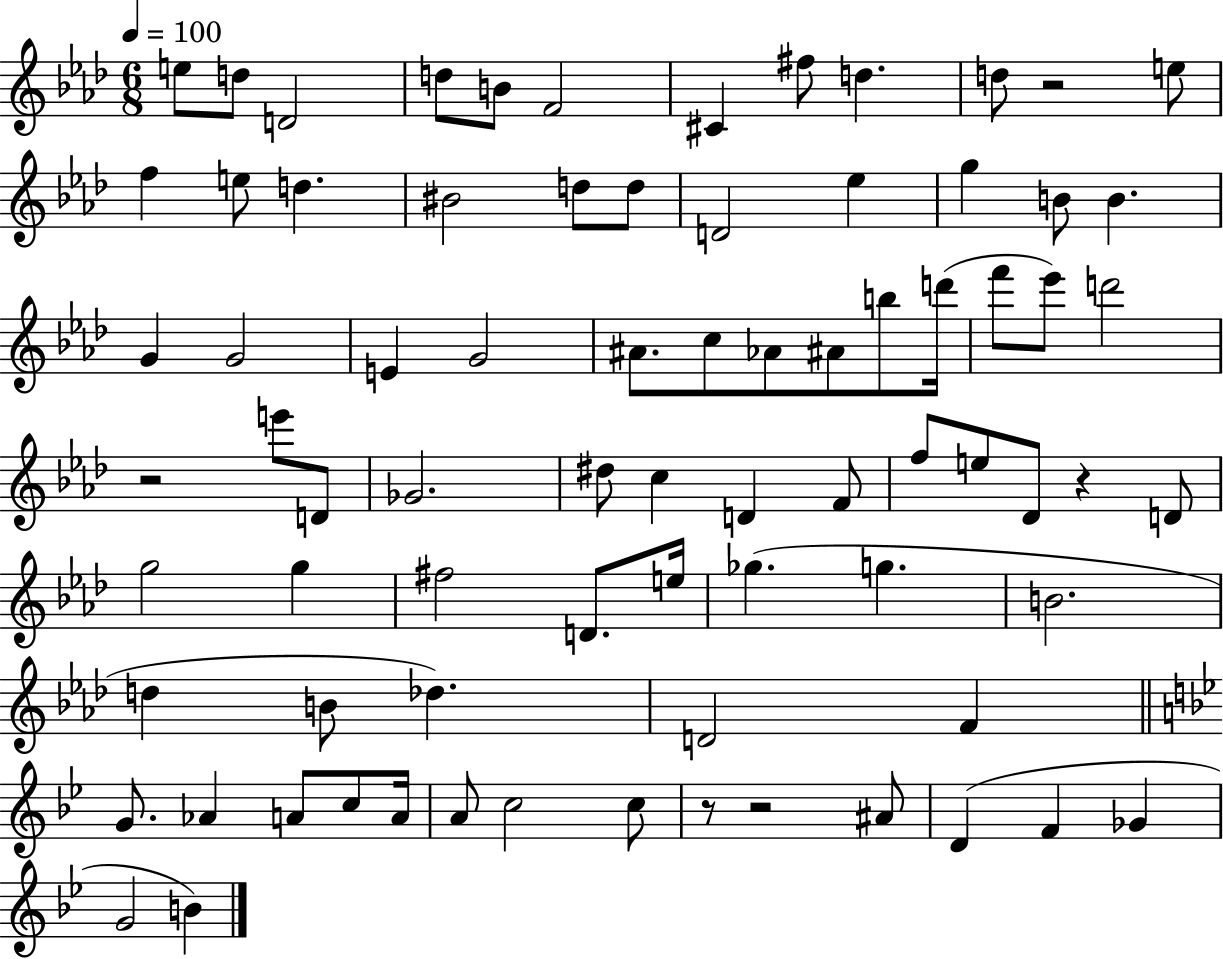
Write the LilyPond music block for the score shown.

{
  \clef treble
  \numericTimeSignature
  \time 6/8
  \key aes \major
  \tempo 4 = 100
  e''8 d''8 d'2 | d''8 b'8 f'2 | cis'4 fis''8 d''4. | d''8 r2 e''8 | \break f''4 e''8 d''4. | bis'2 d''8 d''8 | d'2 ees''4 | g''4 b'8 b'4. | \break g'4 g'2 | e'4 g'2 | ais'8. c''8 aes'8 ais'8 b''8 d'''16( | f'''8 ees'''8) d'''2 | \break r2 e'''8 d'8 | ges'2. | dis''8 c''4 d'4 f'8 | f''8 e''8 des'8 r4 d'8 | \break g''2 g''4 | fis''2 d'8. e''16 | ges''4.( g''4. | b'2. | \break d''4 b'8 des''4.) | d'2 f'4 | \bar "||" \break \key bes \major g'8. aes'4 a'8 c''8 a'16 | a'8 c''2 c''8 | r8 r2 ais'8 | d'4( f'4 ges'4 | \break g'2 b'4) | \bar "|."
}